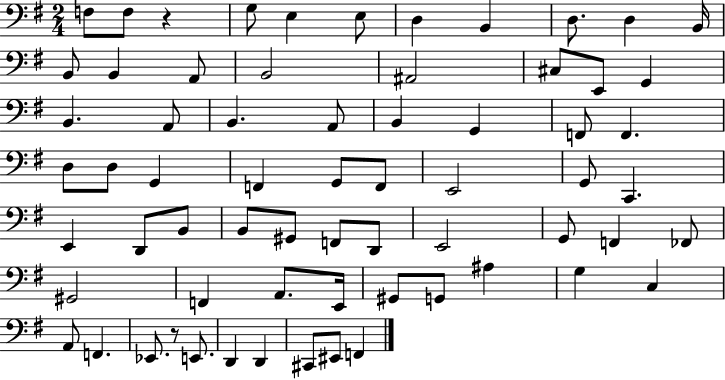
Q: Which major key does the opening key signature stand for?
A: G major